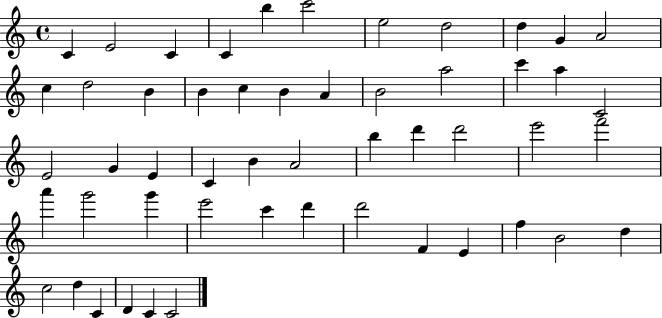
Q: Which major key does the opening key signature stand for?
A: C major